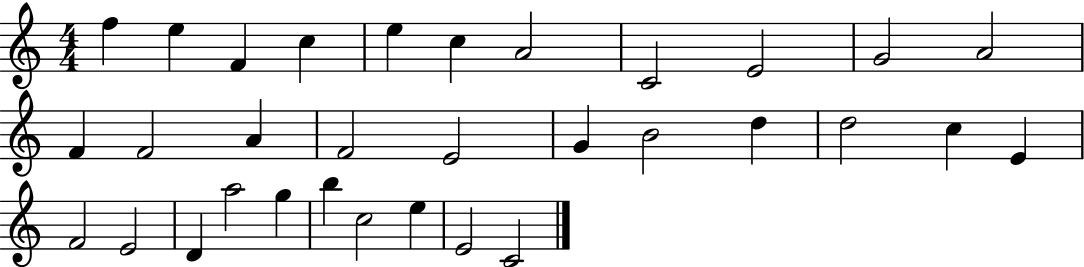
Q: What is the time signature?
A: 4/4